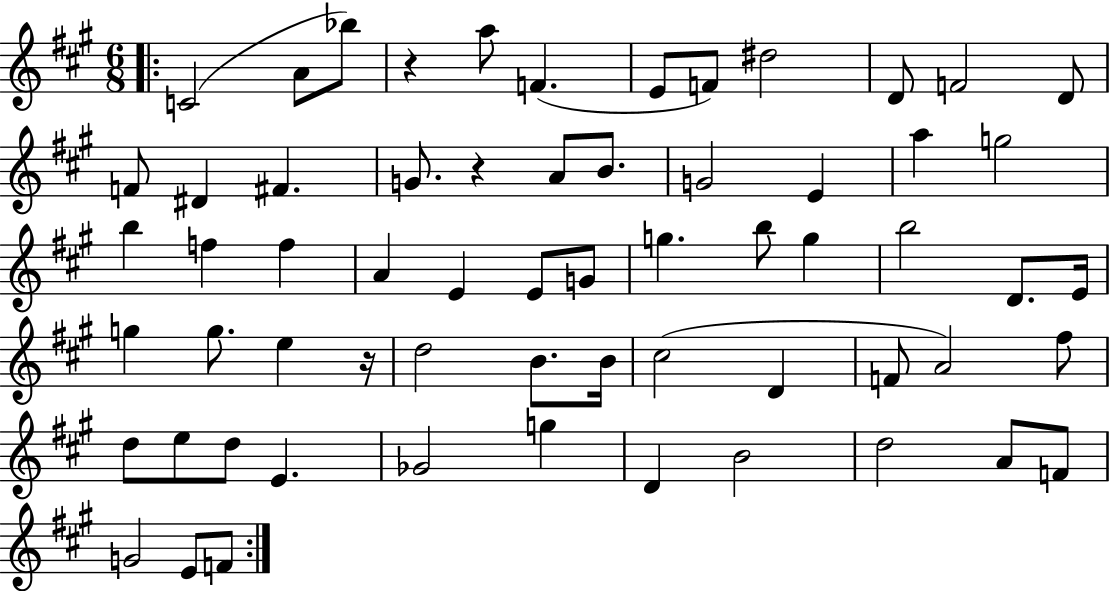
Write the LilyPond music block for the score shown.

{
  \clef treble
  \numericTimeSignature
  \time 6/8
  \key a \major
  \repeat volta 2 { \bar ".|:" c'2( a'8 bes''8) | r4 a''8 f'4.( | e'8 f'8) dis''2 | d'8 f'2 d'8 | \break f'8 dis'4 fis'4. | g'8. r4 a'8 b'8. | g'2 e'4 | a''4 g''2 | \break b''4 f''4 f''4 | a'4 e'4 e'8 g'8 | g''4. b''8 g''4 | b''2 d'8. e'16 | \break g''4 g''8. e''4 r16 | d''2 b'8. b'16 | cis''2( d'4 | f'8 a'2) fis''8 | \break d''8 e''8 d''8 e'4. | ges'2 g''4 | d'4 b'2 | d''2 a'8 f'8 | \break g'2 e'8 f'8 | }
}